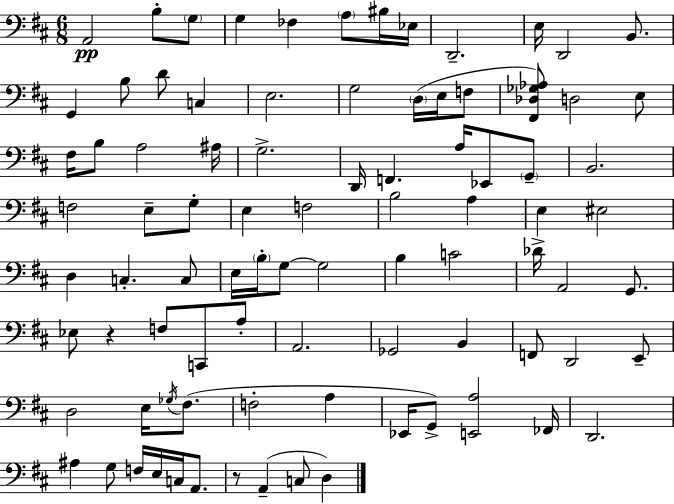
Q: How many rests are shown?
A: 2